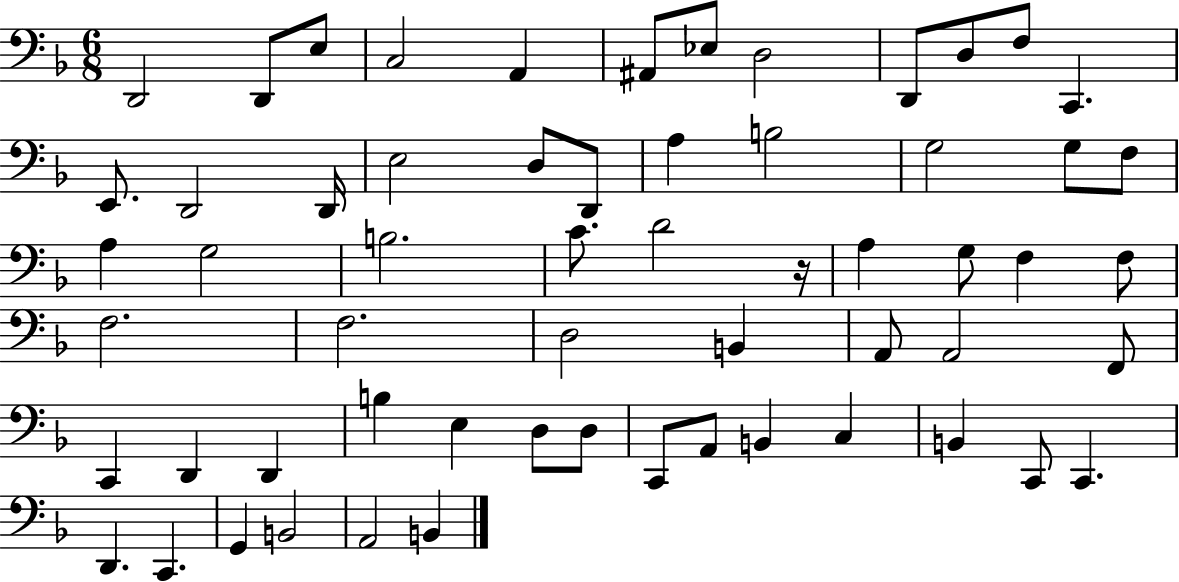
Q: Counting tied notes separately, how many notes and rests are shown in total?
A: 60